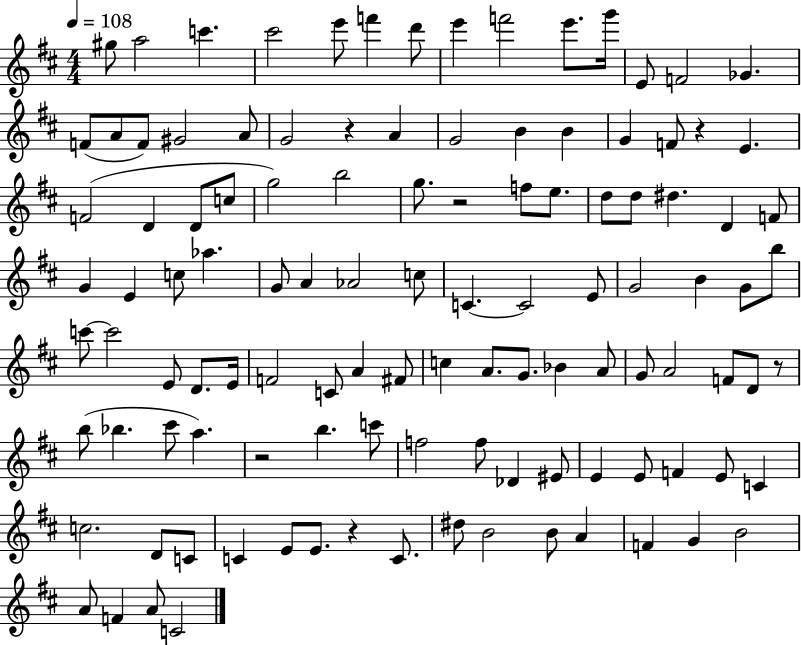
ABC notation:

X:1
T:
M:4/4
L:1/8
Q:1/4=108
K:D
^g a4 =c'3 | c'4 e' =f'2 d' | e'2 =f'4 e'3/2 g'/2 | E =F4 _G3 |
(=F A =F) ^G4 A | G4 z2 A2 | G4 B2 B2 | G2 =F z2 E3 |
(=F4 D2 D =c | g4) b4 | g3/2 z4 =f e3/2 | d d ^d3 =D2 =F |
G2 E2 =c _a3 | G A2 _A4 =c | =C3- =C4 E | G4 B2 G b |
=c'- =c'4 E D3/2 E/2 | =F4 =C A2 ^F | =c2 A3/2 G3/2 _B2 A | G A4 =F D z |
(b _b3 c' a3) | z4 b3 =c' | =f4 =f _D2 ^E | E2 E =F2 E =C2 |
=c6 D =C | =C2 E E3/2 z2 =C3/2 | ^d B4 B A2 | =F2 G2 B4 |
A =F2 A =C4 |]